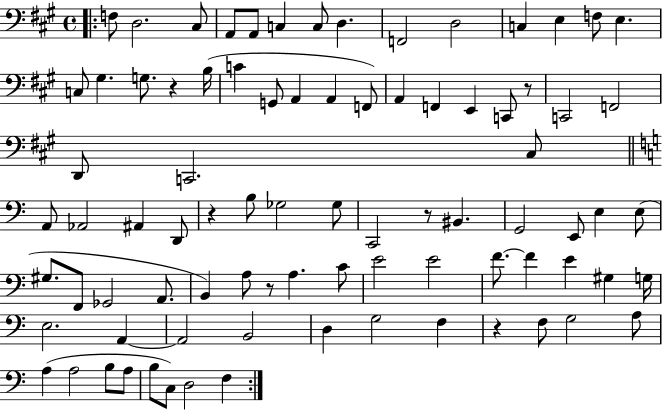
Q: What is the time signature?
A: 4/4